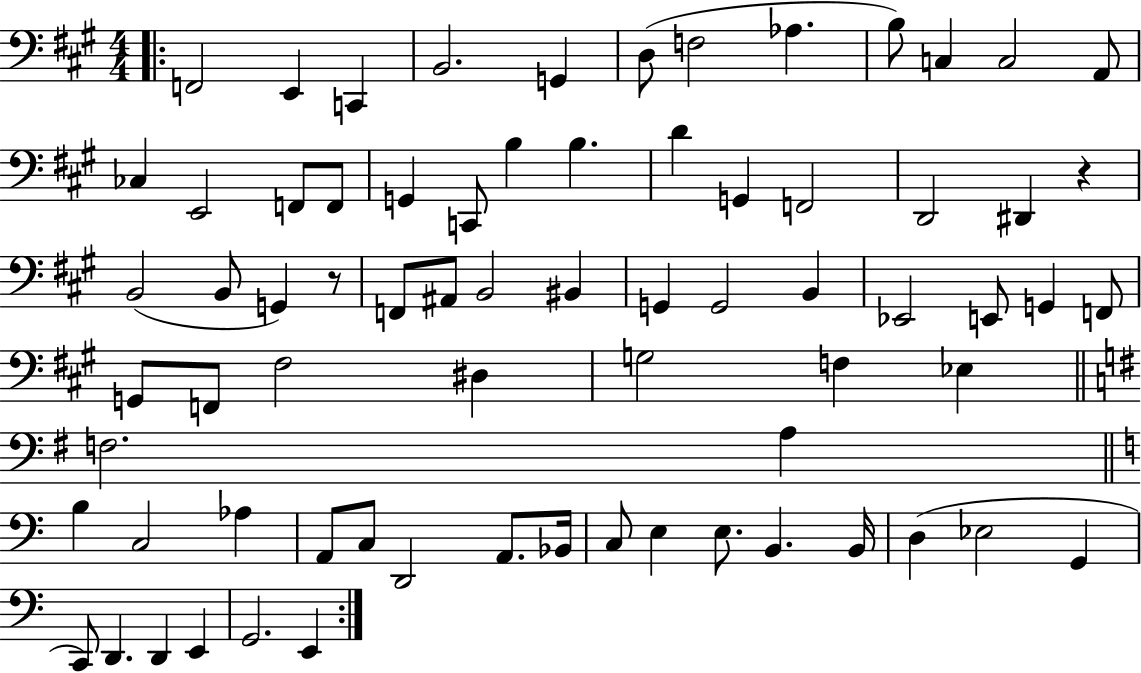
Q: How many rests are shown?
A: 2